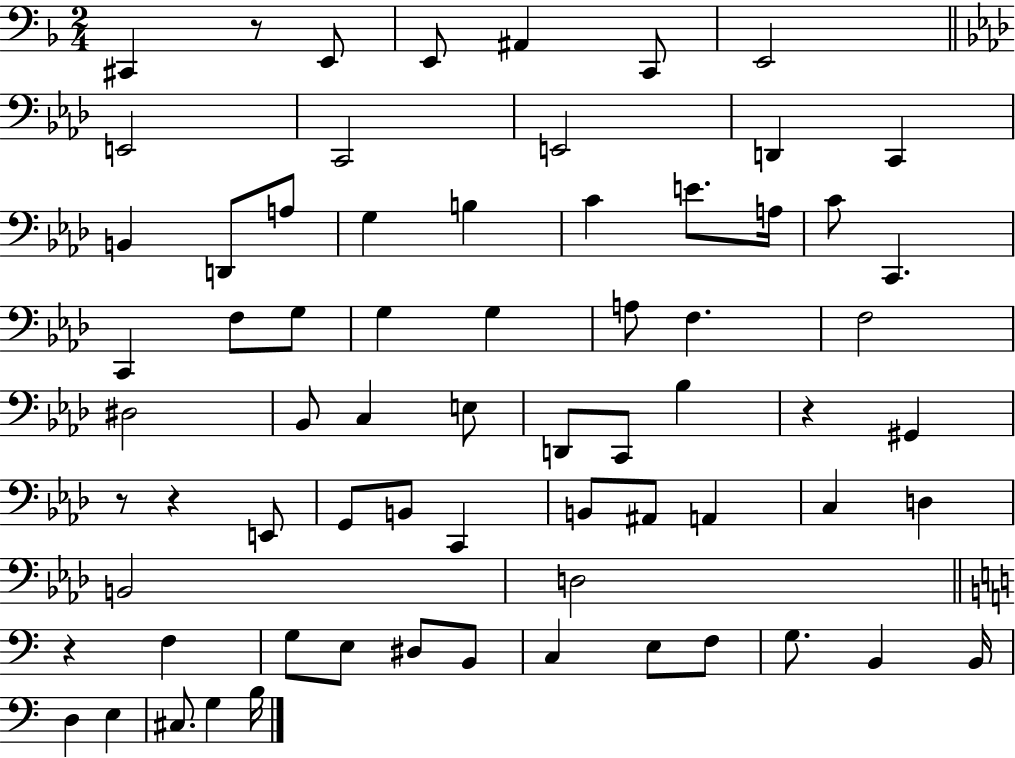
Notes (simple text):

C#2/q R/e E2/e E2/e A#2/q C2/e E2/h E2/h C2/h E2/h D2/q C2/q B2/q D2/e A3/e G3/q B3/q C4/q E4/e. A3/s C4/e C2/q. C2/q F3/e G3/e G3/q G3/q A3/e F3/q. F3/h D#3/h Bb2/e C3/q E3/e D2/e C2/e Bb3/q R/q G#2/q R/e R/q E2/e G2/e B2/e C2/q B2/e A#2/e A2/q C3/q D3/q B2/h D3/h R/q F3/q G3/e E3/e D#3/e B2/e C3/q E3/e F3/e G3/e. B2/q B2/s D3/q E3/q C#3/e. G3/q B3/s